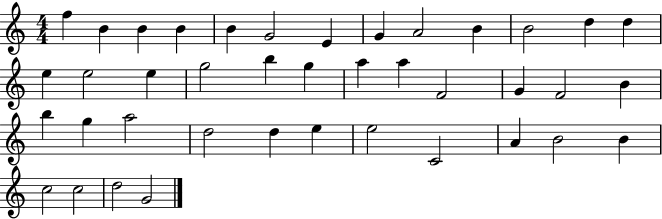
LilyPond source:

{
  \clef treble
  \numericTimeSignature
  \time 4/4
  \key c \major
  f''4 b'4 b'4 b'4 | b'4 g'2 e'4 | g'4 a'2 b'4 | b'2 d''4 d''4 | \break e''4 e''2 e''4 | g''2 b''4 g''4 | a''4 a''4 f'2 | g'4 f'2 b'4 | \break b''4 g''4 a''2 | d''2 d''4 e''4 | e''2 c'2 | a'4 b'2 b'4 | \break c''2 c''2 | d''2 g'2 | \bar "|."
}